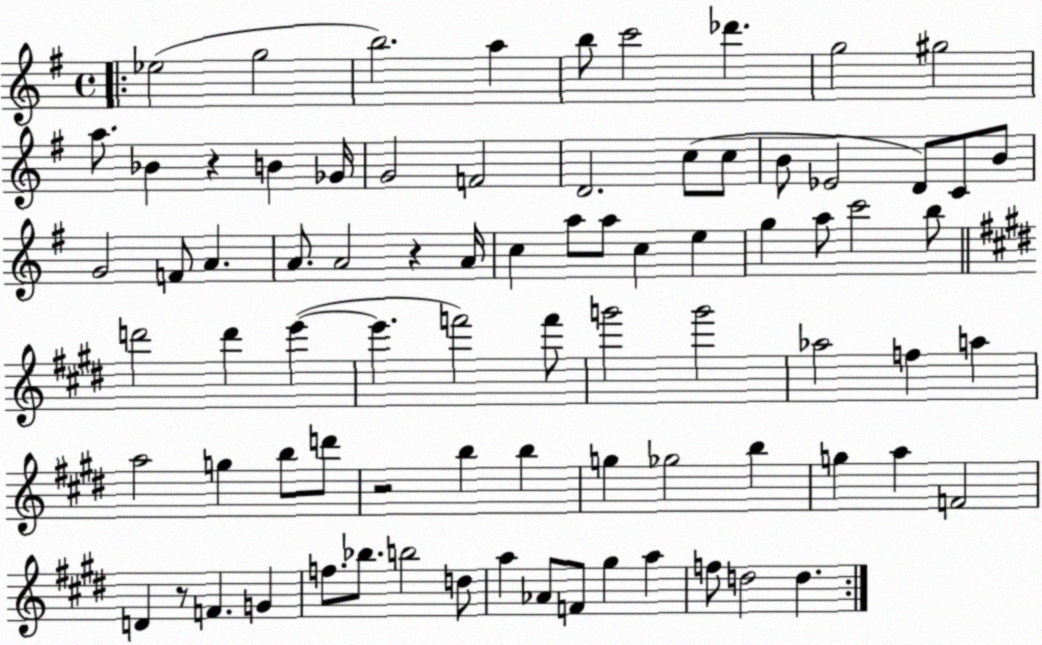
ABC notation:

X:1
T:
M:C
L:1/8
K:G
|: (_e4 g4 | b6) a2 | b c'4 _d'3 | g4 ^g4 |
a3/2 _B2 z2 =B2 _G/2 | G4 =F4 | D6 (c c | B _E4 D) C B |
G4 =F A3 | A3/2 A4 z2 A/2 | c2 a a c2 e2 | g2 a c'4 b ||
K:E
=d'4 =d'2 (e'2- | e'3 =f'4) =f' | =g'4 =g'4 | _a4 =f2 =a2 |
a4 =g2 b =d' | z4 b2 b2 | =g2 _g4 b2 | =g2 a2 =F4 |
=D2 z =F3 =G2 | =f3/2 _b3/2 =b4 =d | a2 _A =F g2 =a2 | =f =d4 =d3 :|